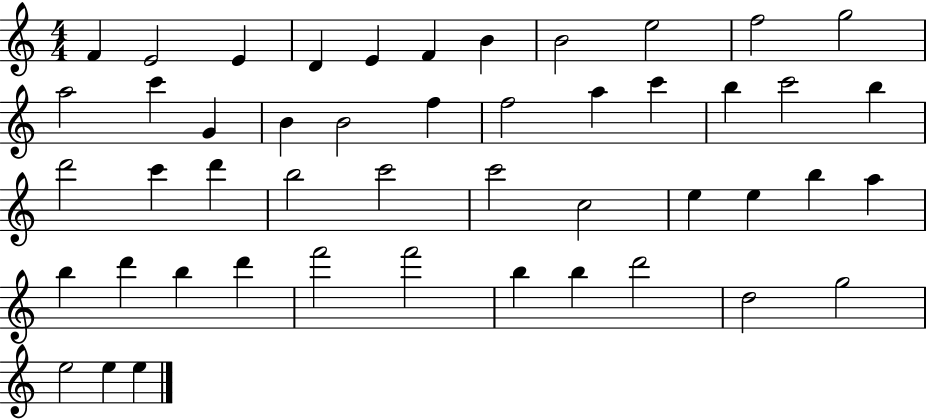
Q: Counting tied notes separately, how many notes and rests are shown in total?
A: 48